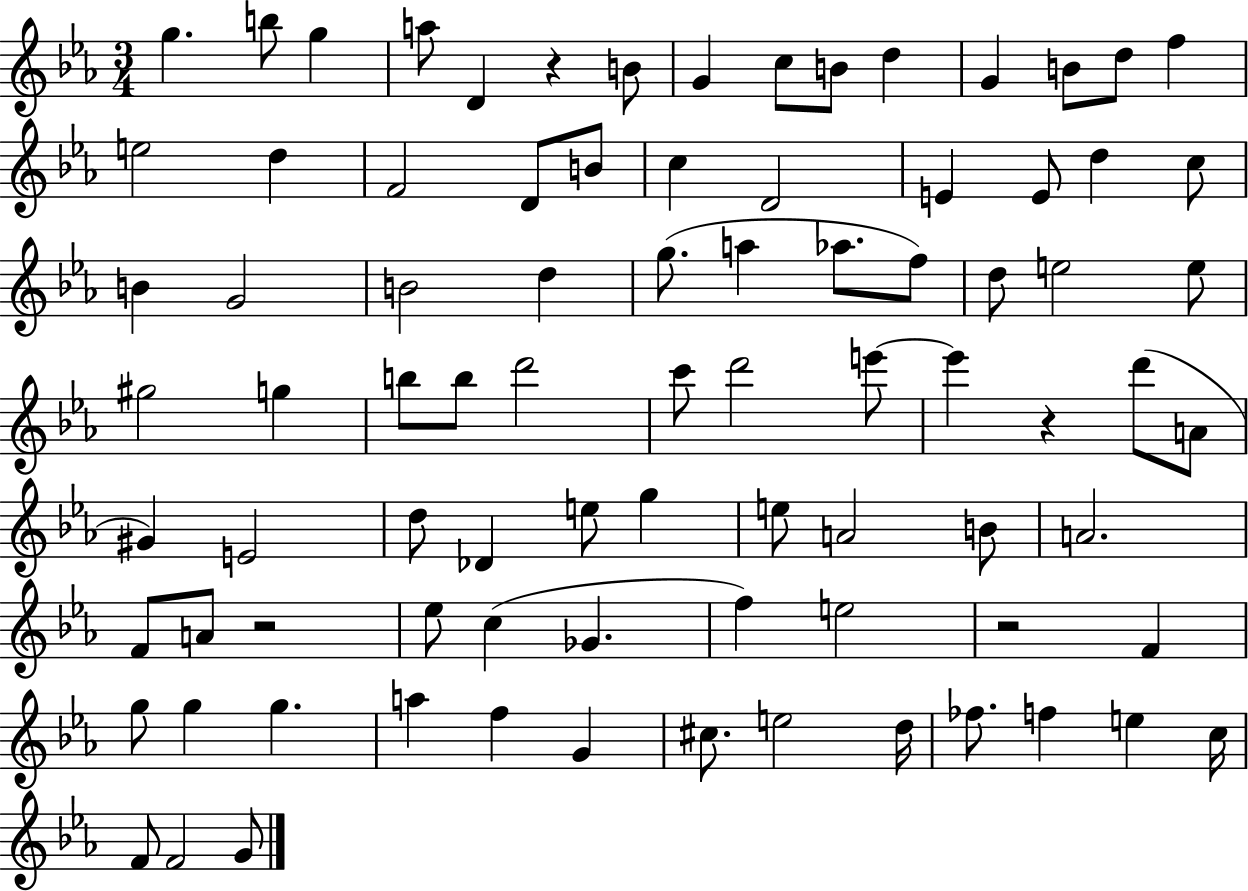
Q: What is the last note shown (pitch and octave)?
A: G4